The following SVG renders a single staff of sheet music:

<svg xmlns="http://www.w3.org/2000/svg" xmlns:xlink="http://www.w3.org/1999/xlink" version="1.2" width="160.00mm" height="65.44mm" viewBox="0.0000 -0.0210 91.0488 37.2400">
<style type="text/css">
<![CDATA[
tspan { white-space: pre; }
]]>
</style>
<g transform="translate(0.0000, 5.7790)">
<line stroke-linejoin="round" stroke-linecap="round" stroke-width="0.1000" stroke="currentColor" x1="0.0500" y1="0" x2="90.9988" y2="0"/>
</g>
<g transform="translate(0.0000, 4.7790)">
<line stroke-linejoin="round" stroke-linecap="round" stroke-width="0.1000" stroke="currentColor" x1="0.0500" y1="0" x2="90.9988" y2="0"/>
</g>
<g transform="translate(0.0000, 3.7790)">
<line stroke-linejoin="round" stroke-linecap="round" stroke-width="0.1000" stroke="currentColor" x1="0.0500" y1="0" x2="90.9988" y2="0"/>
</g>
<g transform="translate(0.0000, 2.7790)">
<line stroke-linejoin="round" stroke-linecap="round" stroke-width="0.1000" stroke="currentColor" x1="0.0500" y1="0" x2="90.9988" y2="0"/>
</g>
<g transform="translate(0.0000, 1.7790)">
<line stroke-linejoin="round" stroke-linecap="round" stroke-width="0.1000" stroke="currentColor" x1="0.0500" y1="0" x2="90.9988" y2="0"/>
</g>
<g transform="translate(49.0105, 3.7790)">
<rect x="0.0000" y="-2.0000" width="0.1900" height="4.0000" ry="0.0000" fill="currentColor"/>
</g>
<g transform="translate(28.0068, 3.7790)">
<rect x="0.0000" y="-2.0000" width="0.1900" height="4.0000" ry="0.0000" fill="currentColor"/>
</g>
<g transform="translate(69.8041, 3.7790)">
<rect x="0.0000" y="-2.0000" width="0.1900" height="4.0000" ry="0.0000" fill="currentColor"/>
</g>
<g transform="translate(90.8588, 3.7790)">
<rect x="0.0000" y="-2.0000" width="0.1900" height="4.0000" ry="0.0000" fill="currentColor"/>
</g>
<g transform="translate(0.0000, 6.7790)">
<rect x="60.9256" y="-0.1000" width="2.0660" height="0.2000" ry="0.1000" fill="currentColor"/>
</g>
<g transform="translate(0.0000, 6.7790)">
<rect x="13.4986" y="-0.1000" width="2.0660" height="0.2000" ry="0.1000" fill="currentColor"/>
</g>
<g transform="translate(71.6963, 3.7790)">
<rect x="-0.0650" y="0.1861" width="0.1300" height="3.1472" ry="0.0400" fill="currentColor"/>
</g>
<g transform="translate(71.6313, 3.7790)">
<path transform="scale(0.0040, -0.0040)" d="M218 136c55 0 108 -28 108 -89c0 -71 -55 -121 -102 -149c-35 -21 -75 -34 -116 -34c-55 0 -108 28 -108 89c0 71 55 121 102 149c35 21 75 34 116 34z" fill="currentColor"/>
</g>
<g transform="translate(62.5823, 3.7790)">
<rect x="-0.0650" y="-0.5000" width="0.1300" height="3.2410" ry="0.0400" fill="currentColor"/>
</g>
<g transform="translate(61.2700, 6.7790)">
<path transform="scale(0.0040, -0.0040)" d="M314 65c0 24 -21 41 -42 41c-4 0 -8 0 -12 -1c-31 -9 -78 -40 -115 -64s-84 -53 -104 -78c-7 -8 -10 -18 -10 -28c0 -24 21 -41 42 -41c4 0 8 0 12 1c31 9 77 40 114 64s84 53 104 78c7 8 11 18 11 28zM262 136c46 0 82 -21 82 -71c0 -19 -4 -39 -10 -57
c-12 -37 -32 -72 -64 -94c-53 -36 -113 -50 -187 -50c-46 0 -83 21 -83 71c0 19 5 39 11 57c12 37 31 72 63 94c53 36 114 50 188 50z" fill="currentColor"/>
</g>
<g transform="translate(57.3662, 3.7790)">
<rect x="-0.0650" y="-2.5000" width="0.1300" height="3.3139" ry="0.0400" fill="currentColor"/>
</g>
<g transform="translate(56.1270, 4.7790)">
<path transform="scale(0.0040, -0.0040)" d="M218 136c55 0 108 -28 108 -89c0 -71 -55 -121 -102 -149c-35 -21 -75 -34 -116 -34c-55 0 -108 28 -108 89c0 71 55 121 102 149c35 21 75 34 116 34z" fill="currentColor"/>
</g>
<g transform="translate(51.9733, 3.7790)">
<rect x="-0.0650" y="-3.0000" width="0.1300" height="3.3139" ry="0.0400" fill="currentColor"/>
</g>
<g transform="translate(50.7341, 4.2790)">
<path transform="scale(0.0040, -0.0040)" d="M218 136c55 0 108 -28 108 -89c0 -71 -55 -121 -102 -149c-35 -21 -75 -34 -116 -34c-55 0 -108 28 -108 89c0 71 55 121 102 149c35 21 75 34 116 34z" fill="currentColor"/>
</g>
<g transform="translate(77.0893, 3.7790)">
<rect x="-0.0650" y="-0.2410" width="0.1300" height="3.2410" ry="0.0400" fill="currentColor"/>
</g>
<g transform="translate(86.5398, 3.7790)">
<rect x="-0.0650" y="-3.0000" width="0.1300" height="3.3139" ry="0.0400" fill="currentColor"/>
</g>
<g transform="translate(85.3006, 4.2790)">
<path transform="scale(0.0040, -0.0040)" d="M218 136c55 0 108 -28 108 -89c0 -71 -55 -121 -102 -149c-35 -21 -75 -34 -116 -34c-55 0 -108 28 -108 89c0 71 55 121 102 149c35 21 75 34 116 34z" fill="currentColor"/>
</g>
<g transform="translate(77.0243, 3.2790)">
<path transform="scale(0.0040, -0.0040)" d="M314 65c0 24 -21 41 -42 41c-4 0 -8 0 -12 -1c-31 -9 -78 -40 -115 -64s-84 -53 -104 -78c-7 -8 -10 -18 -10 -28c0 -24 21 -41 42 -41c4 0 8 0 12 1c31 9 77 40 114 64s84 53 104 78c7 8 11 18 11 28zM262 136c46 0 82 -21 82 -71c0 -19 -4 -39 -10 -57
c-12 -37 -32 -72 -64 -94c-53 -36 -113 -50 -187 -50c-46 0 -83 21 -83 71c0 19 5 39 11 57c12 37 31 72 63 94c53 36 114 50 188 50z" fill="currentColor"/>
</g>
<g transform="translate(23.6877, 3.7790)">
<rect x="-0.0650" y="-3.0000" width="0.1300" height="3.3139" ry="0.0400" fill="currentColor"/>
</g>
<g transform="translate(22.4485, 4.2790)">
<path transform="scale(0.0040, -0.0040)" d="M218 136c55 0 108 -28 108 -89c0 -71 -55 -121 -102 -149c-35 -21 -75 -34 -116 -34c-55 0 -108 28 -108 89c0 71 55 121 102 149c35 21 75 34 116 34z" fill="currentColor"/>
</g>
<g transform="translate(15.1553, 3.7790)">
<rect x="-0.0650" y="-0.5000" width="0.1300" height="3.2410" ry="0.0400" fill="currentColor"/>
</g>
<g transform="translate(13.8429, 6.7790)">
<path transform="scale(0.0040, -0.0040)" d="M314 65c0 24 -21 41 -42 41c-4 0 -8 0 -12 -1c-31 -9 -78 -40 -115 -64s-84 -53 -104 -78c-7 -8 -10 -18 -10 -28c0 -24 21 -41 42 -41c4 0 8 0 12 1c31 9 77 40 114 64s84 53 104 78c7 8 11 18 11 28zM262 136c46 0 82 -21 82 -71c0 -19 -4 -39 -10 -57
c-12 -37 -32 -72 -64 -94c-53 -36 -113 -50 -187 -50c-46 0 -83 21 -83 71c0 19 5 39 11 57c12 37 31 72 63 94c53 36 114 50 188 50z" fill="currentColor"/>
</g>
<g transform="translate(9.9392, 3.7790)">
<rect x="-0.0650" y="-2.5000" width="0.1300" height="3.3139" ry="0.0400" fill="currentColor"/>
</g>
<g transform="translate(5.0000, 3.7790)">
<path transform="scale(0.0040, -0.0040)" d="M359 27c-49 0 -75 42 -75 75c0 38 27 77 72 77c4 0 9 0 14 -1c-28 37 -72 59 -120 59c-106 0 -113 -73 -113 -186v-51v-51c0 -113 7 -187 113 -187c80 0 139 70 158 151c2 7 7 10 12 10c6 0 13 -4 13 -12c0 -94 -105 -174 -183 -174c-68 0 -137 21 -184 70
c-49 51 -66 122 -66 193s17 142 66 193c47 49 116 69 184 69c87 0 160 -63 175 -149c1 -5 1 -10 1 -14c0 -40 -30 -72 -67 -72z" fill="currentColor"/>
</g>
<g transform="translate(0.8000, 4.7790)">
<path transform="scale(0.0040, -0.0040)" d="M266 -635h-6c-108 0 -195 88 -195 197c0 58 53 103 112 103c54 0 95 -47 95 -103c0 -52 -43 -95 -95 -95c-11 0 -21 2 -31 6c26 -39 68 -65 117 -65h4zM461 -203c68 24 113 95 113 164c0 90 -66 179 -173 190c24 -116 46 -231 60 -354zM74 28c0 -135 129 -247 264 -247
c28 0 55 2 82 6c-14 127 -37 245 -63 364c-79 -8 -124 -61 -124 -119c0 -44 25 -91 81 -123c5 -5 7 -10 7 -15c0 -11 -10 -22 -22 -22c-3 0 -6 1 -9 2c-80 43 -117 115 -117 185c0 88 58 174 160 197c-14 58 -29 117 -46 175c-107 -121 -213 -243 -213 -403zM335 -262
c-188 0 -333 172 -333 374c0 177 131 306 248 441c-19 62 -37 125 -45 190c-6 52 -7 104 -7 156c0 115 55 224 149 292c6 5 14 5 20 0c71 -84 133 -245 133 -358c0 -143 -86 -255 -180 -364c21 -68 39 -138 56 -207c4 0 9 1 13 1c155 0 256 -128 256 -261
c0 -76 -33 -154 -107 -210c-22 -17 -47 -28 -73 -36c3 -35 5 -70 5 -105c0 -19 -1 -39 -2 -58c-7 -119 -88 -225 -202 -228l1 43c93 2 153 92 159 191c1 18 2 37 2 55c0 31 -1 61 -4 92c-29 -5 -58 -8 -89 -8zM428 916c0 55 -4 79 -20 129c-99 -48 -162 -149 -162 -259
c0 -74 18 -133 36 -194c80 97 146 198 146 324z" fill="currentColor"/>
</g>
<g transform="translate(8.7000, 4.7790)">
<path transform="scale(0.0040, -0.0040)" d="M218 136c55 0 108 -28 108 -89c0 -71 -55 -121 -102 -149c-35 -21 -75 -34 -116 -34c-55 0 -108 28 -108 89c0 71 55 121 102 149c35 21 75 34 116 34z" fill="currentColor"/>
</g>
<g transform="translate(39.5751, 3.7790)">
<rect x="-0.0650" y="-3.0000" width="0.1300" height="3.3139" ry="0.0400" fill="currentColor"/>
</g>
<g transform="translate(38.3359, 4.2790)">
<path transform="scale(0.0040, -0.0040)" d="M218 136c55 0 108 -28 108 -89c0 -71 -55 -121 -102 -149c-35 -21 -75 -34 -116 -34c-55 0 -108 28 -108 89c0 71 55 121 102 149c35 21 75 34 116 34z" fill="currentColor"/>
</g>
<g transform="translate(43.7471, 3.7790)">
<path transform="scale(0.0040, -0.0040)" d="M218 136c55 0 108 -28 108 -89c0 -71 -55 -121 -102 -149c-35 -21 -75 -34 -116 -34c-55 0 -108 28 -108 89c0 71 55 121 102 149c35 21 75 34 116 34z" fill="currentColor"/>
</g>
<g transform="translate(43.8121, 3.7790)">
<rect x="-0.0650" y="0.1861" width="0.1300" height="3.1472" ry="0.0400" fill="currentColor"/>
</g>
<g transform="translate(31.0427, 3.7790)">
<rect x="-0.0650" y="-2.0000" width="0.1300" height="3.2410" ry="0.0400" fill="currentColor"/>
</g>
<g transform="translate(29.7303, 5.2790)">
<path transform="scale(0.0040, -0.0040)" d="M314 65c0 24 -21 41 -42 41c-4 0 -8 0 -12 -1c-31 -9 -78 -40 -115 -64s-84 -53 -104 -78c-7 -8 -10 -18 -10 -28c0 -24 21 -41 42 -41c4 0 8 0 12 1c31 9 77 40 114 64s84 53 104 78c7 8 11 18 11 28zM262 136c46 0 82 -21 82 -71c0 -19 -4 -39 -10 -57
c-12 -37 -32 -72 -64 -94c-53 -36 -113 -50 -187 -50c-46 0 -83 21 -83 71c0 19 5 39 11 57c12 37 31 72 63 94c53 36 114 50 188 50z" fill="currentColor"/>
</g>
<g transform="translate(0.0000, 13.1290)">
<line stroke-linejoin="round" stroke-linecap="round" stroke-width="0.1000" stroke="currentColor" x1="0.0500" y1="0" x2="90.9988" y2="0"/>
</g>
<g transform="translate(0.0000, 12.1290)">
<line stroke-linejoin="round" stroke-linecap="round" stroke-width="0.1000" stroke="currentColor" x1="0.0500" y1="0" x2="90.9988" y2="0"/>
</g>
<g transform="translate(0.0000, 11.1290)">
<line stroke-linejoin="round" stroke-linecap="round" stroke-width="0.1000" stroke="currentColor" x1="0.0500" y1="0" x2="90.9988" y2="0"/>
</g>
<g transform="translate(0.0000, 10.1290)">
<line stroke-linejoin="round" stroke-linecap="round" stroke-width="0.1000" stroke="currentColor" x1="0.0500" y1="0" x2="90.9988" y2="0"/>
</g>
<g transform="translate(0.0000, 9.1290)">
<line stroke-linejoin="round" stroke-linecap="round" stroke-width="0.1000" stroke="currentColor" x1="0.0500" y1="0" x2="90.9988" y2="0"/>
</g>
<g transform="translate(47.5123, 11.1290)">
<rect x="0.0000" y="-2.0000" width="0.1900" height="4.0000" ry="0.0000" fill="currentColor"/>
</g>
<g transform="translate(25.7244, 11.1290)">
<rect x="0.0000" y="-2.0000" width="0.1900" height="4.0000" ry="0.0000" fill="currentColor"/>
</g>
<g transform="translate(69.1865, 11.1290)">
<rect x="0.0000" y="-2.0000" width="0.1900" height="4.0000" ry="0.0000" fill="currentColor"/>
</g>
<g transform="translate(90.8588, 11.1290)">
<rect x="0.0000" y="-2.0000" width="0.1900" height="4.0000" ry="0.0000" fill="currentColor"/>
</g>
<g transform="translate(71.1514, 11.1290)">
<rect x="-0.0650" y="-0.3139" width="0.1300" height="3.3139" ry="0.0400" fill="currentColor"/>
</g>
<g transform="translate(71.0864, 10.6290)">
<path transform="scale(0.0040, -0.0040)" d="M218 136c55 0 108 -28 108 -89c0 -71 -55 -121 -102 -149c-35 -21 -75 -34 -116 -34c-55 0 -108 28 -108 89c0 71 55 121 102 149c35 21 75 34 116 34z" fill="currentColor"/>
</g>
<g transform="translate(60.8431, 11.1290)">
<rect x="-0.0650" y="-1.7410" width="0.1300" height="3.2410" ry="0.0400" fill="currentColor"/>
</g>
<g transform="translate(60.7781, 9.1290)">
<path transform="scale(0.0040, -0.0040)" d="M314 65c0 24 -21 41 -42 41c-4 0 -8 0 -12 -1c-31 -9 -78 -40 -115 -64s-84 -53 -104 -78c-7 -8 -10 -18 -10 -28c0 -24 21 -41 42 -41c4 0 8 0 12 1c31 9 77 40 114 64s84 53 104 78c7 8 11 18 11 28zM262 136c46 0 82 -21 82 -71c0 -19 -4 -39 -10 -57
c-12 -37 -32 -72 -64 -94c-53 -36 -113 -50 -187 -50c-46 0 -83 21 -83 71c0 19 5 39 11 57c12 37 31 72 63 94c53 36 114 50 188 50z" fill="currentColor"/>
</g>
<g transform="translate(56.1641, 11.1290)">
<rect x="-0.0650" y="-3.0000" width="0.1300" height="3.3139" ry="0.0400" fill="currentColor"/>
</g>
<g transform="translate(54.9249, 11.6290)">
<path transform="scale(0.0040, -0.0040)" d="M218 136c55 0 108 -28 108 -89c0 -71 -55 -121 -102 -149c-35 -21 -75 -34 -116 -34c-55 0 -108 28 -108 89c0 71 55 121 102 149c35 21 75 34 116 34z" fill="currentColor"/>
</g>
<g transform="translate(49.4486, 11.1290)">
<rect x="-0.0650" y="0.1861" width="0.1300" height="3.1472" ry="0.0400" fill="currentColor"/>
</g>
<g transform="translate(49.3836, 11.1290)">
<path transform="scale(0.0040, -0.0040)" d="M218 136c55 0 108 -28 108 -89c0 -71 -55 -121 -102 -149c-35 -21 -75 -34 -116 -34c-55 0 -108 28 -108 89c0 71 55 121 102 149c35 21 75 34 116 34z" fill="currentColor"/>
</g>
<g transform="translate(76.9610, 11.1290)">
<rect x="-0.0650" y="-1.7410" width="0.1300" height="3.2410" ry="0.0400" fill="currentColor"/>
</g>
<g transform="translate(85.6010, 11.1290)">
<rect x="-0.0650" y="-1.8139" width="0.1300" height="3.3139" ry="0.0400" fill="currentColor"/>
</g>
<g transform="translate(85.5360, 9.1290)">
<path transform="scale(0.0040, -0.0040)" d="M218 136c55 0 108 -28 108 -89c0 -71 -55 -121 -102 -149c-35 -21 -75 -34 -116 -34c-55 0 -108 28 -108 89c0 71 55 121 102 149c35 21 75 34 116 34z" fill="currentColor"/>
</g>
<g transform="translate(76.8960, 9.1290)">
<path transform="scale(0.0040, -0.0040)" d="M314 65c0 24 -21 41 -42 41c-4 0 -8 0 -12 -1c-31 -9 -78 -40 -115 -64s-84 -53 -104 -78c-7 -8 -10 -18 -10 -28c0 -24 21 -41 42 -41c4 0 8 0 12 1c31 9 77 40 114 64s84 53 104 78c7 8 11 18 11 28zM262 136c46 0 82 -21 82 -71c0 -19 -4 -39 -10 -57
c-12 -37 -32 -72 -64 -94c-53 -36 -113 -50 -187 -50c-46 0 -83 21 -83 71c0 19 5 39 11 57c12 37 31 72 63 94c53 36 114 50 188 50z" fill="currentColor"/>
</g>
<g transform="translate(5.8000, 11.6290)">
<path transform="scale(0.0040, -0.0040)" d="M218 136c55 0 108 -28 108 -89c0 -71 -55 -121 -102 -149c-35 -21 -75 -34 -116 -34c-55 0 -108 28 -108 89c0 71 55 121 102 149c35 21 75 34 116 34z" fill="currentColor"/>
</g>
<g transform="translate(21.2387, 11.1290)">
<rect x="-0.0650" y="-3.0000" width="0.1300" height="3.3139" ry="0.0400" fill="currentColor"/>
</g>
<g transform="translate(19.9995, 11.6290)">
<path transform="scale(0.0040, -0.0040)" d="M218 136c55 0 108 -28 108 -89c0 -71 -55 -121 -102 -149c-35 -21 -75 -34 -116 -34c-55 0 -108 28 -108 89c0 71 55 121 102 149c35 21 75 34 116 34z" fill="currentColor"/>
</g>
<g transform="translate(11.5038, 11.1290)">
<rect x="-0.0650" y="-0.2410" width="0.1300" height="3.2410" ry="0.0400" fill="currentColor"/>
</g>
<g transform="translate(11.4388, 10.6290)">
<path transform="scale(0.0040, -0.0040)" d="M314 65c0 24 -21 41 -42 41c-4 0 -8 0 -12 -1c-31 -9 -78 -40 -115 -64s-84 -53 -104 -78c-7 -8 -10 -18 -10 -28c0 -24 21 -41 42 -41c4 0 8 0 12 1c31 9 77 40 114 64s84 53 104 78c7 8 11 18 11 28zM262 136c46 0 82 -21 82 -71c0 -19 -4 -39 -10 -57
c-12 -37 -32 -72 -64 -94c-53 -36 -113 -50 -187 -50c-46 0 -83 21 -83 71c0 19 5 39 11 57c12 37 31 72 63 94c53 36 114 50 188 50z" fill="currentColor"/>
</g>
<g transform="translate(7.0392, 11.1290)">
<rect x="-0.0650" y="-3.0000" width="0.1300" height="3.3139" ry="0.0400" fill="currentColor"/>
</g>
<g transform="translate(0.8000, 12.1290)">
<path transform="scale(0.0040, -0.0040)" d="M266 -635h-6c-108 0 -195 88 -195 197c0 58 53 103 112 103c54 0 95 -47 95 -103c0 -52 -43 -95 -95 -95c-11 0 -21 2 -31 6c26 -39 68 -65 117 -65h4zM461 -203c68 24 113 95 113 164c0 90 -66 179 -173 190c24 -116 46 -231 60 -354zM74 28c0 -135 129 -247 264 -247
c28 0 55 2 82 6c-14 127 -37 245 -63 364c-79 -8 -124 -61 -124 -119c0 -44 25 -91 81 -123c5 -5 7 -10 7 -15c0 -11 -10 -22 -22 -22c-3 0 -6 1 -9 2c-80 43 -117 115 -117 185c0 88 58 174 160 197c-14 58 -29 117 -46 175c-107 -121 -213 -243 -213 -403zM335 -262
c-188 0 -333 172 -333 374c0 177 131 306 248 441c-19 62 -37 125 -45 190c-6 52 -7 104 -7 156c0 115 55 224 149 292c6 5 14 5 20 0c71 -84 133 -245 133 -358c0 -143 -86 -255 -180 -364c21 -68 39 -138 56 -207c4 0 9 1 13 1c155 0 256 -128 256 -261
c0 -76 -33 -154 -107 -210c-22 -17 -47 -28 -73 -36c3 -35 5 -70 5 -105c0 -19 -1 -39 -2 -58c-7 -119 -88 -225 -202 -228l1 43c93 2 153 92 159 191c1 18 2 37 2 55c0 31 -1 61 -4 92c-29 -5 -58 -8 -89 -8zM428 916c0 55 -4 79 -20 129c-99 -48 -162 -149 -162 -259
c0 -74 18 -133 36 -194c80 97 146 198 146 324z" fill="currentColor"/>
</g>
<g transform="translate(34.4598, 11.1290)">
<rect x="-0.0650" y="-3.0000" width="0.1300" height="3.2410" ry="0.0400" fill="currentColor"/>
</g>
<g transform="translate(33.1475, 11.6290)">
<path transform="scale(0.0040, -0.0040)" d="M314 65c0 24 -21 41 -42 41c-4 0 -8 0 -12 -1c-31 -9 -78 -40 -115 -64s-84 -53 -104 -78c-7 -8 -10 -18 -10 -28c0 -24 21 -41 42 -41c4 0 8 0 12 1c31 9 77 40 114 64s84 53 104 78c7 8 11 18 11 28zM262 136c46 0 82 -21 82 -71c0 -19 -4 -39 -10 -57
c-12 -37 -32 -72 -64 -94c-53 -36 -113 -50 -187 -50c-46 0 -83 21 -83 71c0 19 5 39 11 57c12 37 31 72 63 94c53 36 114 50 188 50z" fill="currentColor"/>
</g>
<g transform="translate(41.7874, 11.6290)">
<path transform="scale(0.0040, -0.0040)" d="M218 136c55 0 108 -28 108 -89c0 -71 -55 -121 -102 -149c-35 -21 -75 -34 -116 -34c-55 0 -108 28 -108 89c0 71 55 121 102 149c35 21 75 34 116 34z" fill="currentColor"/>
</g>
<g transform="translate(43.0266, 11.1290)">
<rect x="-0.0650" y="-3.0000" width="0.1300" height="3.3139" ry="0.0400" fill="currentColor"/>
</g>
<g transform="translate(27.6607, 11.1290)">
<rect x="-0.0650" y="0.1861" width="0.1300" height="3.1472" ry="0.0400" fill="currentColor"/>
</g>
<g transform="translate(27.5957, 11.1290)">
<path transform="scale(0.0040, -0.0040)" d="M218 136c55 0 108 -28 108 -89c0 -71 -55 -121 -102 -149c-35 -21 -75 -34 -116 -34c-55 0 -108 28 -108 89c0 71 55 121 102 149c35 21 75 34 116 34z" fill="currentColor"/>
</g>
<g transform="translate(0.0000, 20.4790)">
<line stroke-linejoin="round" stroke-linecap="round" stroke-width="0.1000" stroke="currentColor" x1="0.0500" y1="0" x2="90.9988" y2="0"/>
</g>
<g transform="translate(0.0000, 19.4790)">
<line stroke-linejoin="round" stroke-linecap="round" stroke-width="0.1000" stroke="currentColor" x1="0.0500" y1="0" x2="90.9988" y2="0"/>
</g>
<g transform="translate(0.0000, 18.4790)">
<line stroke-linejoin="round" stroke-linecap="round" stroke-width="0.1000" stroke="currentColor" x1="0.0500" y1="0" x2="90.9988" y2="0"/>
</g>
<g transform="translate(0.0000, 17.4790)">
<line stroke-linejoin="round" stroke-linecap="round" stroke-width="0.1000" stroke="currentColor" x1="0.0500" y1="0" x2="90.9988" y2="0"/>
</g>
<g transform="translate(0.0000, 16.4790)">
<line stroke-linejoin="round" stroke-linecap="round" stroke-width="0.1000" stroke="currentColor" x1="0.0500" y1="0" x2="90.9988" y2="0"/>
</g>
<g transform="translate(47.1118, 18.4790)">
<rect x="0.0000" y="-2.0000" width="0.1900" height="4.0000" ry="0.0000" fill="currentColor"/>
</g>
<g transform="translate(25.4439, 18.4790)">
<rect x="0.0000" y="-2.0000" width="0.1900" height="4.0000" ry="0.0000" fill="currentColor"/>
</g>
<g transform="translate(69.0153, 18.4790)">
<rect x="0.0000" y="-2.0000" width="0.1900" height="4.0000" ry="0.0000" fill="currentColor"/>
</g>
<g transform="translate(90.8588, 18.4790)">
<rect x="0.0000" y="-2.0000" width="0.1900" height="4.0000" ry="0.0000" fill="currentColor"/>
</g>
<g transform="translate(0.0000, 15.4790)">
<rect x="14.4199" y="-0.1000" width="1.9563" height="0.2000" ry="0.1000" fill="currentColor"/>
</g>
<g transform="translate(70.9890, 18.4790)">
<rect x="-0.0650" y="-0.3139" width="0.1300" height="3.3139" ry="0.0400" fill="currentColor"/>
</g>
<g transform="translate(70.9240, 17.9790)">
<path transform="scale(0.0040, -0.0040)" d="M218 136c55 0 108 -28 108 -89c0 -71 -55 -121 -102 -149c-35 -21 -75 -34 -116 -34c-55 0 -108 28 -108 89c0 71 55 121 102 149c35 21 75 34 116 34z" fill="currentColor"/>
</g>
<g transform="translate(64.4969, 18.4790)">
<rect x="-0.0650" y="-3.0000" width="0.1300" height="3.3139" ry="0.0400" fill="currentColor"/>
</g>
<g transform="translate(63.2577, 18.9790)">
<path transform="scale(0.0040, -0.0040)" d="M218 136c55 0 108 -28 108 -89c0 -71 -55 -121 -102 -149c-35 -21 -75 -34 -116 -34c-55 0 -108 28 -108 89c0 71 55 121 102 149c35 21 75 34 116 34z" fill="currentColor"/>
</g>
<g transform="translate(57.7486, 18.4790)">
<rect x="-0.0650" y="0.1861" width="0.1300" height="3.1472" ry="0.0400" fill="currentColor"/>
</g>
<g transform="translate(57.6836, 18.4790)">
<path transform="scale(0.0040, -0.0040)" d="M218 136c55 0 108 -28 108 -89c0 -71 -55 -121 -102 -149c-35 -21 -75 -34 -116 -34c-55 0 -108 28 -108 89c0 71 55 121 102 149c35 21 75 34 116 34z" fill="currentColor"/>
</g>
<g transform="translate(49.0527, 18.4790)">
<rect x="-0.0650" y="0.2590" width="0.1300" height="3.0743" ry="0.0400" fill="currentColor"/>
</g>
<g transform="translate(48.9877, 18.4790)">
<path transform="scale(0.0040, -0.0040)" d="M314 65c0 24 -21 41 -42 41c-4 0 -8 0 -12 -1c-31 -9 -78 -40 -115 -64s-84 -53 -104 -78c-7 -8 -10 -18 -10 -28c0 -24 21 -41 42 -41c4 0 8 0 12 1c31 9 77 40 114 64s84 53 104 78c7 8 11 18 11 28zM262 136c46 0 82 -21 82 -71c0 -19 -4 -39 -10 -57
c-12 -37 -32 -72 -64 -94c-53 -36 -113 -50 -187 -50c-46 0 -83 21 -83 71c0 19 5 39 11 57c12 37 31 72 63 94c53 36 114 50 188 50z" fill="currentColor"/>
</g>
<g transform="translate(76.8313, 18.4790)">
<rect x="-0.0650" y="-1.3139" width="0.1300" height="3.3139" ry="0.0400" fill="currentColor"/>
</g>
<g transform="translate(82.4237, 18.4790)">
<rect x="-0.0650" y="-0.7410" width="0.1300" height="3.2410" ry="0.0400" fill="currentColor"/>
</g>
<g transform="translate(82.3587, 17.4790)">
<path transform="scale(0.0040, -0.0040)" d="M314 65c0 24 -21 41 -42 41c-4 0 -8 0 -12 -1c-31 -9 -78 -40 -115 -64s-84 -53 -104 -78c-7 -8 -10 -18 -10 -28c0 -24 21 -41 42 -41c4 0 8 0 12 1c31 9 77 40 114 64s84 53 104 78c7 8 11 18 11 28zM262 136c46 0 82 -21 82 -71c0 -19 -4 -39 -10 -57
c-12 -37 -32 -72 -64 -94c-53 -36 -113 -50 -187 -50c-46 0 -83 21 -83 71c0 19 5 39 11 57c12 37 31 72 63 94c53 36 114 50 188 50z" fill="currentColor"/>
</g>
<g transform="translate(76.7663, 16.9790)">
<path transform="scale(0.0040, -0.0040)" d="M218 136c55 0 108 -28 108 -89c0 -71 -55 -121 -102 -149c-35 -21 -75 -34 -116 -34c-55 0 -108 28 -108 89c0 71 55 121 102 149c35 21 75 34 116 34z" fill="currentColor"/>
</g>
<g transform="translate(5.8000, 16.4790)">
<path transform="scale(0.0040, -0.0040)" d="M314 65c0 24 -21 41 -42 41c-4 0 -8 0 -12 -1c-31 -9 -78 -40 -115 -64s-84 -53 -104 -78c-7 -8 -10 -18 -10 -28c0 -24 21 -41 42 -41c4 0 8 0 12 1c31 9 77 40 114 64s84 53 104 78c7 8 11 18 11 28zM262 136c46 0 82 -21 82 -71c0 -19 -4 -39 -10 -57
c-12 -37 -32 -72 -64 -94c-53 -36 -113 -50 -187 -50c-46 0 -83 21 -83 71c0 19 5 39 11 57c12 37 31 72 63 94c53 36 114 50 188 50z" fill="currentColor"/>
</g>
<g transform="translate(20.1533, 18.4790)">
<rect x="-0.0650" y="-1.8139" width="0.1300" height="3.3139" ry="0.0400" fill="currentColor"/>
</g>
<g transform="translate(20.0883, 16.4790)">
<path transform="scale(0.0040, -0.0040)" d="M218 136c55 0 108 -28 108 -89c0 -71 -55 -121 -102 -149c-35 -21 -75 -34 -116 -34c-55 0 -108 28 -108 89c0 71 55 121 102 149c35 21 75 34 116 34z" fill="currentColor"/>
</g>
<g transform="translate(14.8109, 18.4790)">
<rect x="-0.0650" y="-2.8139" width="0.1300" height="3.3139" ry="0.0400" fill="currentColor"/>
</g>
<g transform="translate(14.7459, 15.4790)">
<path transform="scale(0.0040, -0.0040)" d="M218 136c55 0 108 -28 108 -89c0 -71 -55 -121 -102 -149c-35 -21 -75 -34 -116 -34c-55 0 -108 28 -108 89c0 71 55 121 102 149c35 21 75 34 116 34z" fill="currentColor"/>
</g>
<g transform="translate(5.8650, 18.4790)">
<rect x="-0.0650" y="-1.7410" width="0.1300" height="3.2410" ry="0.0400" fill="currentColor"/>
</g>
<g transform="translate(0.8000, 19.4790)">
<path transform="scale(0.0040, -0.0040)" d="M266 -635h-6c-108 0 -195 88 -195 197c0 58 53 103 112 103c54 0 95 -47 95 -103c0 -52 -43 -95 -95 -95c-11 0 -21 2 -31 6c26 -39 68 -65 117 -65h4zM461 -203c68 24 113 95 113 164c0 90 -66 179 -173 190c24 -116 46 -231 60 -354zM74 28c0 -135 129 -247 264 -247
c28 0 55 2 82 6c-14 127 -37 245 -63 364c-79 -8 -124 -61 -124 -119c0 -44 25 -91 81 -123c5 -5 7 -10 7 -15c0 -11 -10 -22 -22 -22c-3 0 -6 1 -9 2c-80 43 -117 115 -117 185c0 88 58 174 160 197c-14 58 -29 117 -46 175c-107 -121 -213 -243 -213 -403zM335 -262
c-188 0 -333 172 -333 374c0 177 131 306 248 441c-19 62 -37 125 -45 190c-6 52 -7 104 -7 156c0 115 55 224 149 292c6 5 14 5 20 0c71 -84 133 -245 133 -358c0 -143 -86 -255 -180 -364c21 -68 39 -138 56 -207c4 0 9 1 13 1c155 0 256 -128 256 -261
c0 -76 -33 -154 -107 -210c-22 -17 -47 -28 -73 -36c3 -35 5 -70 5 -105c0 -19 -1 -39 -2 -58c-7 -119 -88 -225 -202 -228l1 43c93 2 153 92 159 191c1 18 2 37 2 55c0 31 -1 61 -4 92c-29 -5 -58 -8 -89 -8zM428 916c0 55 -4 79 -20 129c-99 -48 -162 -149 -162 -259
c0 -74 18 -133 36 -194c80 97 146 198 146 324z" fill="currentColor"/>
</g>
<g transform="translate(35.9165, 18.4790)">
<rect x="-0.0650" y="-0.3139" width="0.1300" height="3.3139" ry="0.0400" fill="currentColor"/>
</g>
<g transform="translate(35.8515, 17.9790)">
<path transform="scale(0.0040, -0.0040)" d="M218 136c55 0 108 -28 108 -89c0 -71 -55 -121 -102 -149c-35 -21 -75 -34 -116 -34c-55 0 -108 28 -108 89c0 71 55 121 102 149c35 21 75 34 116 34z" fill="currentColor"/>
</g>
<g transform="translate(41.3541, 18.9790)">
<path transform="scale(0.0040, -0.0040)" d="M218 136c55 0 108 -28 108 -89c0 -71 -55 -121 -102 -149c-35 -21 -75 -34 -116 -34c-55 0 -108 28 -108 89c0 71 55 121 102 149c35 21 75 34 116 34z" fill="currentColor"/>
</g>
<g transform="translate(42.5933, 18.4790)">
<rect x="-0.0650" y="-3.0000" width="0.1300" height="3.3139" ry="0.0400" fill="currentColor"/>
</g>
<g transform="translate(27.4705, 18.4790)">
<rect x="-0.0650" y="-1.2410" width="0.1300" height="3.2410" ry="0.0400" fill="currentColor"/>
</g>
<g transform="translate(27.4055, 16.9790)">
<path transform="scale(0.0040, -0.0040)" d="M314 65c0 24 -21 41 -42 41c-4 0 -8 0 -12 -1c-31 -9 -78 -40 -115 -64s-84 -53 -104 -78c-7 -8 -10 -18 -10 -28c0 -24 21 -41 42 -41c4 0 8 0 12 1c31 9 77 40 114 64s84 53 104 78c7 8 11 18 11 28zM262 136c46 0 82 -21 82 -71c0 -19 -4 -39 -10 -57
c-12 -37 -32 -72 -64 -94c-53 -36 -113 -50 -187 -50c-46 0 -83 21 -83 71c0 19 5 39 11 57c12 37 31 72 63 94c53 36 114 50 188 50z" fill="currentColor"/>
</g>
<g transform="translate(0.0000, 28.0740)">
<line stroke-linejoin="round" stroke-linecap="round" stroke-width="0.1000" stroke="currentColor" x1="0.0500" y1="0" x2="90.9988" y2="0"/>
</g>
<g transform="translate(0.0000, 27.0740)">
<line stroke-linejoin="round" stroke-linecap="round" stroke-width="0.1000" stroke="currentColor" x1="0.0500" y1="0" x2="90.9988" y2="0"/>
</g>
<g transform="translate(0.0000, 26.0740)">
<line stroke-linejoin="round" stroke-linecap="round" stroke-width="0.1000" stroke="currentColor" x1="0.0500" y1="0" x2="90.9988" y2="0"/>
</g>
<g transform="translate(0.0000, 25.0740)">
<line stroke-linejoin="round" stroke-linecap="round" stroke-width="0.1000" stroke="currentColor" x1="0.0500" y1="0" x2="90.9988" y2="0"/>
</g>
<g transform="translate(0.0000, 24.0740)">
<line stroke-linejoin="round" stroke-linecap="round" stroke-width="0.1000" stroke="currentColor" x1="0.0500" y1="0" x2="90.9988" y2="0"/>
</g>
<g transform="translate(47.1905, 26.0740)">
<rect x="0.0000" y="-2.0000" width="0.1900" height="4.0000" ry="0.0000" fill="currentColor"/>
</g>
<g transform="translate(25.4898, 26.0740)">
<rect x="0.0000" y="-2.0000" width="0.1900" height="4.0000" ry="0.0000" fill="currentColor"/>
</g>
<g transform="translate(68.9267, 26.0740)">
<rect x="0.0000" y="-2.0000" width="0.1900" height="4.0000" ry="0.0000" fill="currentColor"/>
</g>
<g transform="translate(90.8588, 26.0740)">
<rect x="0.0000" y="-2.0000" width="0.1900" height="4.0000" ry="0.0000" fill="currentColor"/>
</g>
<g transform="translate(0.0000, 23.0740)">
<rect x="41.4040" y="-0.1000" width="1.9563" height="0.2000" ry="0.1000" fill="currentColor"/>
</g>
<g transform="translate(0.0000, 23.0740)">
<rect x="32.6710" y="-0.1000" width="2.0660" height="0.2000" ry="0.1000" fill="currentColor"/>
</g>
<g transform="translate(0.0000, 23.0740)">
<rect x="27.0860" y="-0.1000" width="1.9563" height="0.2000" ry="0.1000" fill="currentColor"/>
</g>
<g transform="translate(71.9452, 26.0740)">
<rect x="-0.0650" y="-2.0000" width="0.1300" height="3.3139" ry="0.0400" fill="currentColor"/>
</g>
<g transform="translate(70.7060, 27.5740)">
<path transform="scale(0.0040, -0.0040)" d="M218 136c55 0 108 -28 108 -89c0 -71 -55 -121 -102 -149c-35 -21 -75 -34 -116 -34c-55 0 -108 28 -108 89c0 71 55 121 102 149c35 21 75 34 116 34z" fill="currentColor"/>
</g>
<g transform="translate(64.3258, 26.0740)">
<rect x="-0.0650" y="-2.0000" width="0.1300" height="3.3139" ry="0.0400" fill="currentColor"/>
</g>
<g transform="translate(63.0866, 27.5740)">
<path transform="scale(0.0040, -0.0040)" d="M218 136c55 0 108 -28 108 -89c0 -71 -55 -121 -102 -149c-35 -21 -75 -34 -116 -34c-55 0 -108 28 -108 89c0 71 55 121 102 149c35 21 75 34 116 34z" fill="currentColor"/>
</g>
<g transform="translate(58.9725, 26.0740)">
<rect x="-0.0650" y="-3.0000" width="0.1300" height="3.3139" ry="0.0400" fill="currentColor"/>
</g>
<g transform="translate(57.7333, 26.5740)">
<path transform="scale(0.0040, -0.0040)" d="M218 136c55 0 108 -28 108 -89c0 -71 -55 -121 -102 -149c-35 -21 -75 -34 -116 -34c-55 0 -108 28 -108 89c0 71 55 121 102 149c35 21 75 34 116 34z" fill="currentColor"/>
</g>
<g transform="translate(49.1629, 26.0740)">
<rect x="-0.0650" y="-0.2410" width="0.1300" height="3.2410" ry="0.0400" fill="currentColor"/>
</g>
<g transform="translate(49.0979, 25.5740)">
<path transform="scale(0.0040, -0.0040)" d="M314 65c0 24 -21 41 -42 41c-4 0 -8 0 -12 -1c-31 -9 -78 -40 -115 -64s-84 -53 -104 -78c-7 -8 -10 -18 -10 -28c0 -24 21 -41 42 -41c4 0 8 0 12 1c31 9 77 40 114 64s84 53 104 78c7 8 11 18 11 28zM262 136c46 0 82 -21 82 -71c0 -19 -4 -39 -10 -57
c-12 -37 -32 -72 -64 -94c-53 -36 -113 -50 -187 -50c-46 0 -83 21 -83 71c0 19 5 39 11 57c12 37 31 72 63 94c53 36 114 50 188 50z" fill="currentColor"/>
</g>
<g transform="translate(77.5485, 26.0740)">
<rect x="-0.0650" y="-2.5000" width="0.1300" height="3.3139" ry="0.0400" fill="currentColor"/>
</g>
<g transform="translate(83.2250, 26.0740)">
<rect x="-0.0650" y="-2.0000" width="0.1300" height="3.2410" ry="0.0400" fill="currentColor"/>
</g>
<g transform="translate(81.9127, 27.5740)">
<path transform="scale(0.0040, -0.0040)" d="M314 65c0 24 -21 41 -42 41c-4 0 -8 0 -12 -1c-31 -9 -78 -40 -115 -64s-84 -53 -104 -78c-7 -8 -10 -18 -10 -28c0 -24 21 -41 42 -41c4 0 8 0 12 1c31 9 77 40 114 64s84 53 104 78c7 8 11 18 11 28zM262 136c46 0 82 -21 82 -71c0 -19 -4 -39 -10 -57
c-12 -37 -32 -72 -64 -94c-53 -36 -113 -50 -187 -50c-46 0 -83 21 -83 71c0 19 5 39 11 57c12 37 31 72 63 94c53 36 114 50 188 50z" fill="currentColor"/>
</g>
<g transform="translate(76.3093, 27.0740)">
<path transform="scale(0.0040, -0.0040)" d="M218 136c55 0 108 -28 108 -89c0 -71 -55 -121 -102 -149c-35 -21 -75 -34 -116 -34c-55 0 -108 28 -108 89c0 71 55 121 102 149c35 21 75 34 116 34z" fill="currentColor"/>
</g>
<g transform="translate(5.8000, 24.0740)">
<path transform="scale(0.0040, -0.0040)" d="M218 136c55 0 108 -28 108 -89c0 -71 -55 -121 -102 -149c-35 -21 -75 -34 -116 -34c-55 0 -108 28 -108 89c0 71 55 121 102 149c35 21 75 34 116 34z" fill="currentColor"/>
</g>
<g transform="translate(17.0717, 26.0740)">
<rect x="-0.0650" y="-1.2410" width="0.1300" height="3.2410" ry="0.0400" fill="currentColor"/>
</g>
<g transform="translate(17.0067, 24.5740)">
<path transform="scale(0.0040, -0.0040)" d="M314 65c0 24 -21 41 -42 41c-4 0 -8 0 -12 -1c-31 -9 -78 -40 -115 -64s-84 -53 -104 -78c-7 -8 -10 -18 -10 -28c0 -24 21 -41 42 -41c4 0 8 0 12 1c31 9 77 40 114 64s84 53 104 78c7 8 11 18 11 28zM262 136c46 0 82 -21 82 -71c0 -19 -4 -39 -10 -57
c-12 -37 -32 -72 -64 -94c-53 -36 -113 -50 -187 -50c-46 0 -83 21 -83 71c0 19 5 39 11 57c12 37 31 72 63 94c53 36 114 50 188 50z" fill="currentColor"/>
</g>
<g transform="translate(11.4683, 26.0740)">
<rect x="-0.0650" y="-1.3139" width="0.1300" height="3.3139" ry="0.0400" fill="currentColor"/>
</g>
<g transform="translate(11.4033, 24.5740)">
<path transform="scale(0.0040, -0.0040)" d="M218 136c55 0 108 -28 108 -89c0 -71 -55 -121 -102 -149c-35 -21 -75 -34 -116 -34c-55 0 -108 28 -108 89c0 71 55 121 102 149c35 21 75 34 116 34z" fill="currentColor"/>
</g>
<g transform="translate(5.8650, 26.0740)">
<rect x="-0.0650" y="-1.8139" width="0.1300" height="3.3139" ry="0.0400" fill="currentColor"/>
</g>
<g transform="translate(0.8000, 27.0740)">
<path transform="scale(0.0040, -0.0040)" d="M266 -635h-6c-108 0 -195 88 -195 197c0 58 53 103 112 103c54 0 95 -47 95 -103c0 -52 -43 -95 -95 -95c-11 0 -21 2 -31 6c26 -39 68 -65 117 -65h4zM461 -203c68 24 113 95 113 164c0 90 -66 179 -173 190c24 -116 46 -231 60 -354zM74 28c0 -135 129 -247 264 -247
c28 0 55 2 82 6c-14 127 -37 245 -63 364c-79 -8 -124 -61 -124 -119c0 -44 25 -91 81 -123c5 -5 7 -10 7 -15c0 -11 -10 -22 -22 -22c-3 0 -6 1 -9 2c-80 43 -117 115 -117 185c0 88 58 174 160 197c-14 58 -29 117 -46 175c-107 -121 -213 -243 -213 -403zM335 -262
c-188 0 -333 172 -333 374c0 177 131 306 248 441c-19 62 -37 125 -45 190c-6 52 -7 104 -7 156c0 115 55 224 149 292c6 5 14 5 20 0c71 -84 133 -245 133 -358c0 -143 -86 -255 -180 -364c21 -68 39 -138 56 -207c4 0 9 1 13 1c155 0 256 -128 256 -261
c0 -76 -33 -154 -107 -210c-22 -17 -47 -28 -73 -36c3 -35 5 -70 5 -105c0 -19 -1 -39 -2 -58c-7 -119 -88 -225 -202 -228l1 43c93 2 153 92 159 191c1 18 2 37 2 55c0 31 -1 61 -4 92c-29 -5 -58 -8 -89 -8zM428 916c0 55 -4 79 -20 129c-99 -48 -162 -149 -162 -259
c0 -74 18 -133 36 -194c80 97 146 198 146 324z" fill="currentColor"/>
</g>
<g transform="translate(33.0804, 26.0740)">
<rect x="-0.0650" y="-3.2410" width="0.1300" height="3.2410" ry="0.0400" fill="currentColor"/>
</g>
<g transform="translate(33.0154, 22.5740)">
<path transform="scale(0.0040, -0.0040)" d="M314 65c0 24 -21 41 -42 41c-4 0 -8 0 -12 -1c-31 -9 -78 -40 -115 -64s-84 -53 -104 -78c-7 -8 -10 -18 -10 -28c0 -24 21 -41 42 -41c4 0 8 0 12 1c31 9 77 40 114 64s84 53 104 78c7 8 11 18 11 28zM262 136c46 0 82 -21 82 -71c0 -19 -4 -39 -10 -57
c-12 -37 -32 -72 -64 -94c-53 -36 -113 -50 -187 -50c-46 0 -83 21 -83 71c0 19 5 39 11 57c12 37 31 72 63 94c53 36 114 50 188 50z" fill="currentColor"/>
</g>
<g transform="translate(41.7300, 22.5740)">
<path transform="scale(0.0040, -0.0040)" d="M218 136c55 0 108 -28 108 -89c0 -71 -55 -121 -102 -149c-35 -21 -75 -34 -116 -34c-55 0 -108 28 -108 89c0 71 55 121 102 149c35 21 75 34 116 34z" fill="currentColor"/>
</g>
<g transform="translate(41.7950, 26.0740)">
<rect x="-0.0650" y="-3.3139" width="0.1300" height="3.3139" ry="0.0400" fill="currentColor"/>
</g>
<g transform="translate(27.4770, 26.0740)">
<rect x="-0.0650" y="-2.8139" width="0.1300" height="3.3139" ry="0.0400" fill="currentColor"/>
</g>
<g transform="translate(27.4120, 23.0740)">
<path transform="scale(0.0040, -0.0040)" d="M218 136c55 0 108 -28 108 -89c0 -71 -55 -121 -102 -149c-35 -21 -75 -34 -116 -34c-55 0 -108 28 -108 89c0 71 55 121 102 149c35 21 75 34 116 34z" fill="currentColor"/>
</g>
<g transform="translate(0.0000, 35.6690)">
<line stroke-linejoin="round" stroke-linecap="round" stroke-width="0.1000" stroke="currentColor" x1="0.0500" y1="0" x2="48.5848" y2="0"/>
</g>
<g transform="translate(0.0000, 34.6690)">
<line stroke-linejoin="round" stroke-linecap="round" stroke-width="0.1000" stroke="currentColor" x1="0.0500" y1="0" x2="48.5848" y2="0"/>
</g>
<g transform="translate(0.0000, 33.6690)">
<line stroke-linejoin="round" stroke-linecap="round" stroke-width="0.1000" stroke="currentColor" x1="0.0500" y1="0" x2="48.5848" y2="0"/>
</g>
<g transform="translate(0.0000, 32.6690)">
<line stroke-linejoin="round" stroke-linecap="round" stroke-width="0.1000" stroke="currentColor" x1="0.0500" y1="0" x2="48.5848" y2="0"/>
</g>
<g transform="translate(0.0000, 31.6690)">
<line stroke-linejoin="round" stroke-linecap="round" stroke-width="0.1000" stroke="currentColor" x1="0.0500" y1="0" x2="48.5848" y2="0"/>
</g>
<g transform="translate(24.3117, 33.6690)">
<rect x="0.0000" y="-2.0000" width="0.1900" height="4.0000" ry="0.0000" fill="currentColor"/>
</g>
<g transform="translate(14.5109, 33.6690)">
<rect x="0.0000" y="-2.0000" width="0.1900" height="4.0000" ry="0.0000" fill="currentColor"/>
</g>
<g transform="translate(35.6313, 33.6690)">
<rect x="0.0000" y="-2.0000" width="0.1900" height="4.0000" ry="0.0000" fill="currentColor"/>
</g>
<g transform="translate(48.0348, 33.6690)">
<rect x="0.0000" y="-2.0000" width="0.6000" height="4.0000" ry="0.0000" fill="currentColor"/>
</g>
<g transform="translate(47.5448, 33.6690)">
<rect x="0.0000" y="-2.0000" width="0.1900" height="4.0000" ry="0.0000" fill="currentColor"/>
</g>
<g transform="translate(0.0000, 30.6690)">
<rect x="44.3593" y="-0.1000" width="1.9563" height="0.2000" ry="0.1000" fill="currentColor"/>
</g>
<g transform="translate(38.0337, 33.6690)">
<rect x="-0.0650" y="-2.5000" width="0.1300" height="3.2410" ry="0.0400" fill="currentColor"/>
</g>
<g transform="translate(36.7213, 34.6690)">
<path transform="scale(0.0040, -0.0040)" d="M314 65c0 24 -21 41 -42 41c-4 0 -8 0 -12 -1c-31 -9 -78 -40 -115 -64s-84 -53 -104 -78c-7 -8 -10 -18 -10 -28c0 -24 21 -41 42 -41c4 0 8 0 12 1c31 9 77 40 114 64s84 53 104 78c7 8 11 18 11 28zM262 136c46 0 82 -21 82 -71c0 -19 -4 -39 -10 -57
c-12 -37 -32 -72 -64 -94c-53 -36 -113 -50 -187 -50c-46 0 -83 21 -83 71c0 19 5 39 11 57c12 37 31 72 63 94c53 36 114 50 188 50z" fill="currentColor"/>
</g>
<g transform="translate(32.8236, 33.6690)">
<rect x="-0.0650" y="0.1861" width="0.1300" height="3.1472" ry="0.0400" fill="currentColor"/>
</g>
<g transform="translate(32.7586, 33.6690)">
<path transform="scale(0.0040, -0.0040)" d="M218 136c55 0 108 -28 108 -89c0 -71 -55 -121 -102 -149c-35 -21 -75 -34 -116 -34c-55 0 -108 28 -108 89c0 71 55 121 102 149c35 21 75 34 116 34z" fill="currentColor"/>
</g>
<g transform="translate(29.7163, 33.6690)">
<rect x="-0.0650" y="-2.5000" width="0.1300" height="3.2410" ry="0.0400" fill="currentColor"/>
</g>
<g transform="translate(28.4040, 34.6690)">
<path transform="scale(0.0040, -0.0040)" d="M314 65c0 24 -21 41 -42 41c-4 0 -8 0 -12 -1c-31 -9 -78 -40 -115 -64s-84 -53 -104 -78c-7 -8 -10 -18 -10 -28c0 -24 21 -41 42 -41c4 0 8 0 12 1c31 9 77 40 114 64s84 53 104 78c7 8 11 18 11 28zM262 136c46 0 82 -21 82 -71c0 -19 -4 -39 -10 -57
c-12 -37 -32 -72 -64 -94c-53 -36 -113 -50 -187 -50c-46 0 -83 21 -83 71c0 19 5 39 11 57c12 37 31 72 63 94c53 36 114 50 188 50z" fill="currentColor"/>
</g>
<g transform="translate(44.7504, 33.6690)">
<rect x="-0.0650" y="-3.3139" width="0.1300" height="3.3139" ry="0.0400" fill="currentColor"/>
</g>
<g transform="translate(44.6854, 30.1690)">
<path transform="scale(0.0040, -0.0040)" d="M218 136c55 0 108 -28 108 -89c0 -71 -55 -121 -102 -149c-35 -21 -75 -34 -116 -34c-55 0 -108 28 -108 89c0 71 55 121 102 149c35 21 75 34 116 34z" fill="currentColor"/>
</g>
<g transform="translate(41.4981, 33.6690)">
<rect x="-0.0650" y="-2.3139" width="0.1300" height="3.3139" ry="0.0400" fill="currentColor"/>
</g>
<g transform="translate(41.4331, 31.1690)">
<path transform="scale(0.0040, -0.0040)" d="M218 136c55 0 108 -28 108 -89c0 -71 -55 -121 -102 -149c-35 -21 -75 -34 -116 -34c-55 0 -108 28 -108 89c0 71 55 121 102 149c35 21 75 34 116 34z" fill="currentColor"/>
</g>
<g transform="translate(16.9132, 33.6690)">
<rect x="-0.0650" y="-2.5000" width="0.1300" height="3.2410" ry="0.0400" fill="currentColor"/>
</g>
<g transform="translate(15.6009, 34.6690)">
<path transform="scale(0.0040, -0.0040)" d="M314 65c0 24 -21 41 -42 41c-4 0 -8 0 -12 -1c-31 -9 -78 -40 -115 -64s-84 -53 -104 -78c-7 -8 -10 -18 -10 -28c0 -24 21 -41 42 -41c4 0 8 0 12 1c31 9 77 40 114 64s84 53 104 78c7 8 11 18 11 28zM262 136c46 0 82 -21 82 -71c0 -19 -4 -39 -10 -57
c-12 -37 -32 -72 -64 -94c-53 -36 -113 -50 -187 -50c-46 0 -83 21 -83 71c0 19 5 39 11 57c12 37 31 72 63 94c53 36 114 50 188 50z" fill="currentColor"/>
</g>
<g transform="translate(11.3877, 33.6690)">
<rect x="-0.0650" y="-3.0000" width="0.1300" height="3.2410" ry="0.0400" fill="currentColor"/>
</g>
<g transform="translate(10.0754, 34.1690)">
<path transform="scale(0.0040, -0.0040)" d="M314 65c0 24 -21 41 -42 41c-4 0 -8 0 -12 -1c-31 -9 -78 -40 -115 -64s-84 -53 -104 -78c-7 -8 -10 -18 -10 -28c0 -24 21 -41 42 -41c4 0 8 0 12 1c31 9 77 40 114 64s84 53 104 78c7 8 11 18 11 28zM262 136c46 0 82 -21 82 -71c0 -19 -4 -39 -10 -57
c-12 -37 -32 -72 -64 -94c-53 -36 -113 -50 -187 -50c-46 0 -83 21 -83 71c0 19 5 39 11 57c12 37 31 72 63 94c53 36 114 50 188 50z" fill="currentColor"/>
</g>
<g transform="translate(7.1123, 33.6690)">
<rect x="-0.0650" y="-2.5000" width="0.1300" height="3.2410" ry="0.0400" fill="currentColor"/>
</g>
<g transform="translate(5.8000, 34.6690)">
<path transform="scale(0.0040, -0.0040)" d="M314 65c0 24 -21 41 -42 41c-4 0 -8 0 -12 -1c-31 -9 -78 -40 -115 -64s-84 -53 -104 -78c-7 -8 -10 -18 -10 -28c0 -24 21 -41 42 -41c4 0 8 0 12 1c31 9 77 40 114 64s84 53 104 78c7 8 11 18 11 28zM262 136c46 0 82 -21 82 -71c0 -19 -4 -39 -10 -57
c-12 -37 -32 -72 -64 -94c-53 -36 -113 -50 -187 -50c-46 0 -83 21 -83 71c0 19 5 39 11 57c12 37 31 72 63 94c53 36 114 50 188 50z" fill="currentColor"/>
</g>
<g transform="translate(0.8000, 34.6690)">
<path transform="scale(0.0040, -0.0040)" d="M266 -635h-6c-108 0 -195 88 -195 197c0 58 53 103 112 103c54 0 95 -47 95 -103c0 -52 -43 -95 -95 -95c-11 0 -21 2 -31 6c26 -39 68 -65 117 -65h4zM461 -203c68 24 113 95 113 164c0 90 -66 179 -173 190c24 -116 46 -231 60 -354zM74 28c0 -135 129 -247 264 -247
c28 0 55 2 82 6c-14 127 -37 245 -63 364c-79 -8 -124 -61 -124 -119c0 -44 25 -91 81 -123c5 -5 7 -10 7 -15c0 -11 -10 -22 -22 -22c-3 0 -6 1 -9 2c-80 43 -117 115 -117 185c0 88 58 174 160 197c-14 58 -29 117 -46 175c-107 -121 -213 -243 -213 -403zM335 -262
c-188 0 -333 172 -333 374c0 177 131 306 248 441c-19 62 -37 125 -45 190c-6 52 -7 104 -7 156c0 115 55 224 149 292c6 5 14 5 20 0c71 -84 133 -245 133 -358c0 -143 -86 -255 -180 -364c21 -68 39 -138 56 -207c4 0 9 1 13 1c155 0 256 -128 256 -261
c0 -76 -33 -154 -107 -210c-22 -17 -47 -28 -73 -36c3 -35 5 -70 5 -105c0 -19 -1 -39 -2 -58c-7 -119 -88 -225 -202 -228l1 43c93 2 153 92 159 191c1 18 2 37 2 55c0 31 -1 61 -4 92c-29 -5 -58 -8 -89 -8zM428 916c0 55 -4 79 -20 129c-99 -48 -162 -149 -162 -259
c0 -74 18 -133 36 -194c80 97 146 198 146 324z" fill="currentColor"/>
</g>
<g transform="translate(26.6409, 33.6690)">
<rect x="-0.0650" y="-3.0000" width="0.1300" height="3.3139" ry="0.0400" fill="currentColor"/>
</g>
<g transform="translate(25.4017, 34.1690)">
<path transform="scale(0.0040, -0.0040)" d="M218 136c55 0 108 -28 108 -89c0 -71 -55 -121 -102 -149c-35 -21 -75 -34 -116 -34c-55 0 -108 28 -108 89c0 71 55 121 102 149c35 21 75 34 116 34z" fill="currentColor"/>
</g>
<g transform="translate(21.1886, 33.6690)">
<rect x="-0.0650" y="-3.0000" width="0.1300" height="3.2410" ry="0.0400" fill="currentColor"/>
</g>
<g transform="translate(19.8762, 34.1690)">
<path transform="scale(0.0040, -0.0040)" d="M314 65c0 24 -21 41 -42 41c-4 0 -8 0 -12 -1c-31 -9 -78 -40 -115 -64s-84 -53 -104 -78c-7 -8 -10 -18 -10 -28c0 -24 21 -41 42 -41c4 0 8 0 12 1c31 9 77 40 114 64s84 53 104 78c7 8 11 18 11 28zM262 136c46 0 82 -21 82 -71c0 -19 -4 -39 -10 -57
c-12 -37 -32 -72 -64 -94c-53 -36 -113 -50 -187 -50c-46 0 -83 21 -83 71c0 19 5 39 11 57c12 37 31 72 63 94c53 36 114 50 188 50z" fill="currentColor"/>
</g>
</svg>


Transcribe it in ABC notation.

X:1
T:
M:C
L:1/8
K:C
G2 C4 A2 | F4 A2 B2 | A2 G2 C4 | B2 c4 A2 |
A2 c4 A2 | B2 A4 A2 | B2 A2 f4 | c2 f4 f2 |
f4 a2 f2 | e4 c2 A2 | B4 B2 A2 | c2 e2 d4 |
f2 e2 e4 | a2 b4 b2 | c4 A2 F2 | F2 G2 F4 |
G4 A4 | G4 A4 | A2 G4 B2 | G4 g2 b2 |]